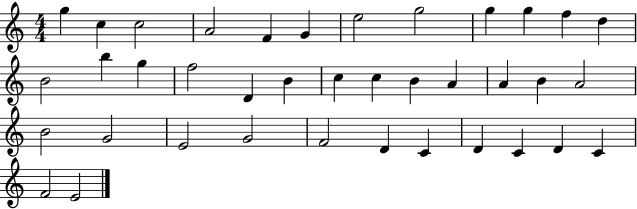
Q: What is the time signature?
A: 4/4